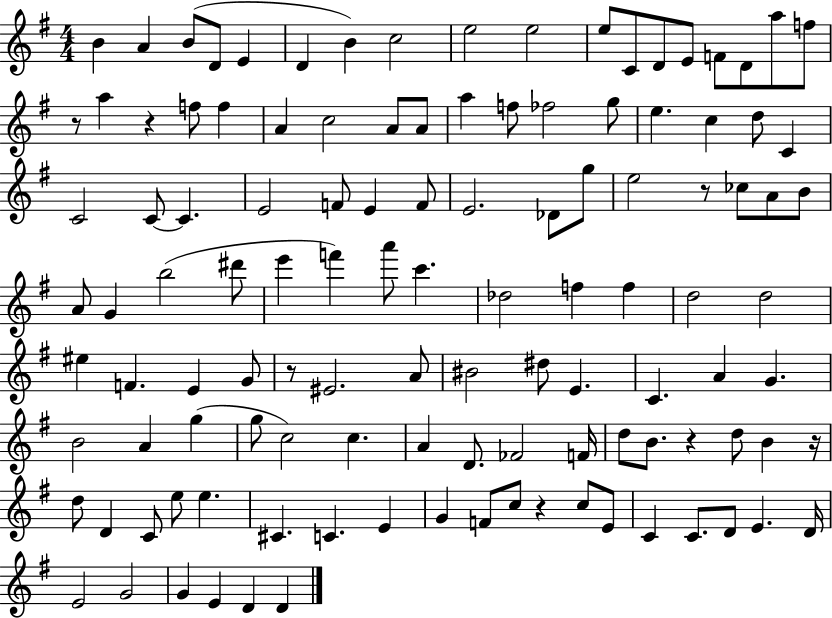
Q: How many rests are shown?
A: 7